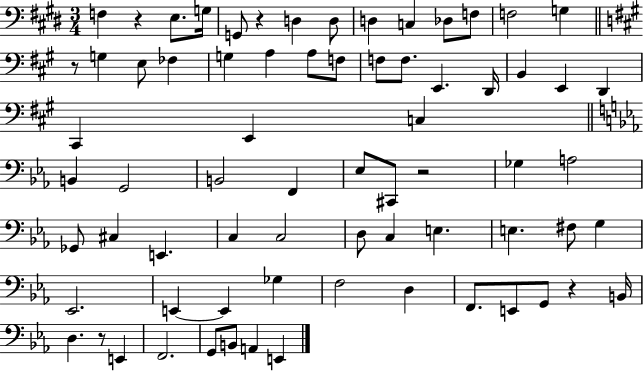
{
  \clef bass
  \numericTimeSignature
  \time 3/4
  \key e \major
  f4 r4 e8. g16 | g,8 r4 d4 d8 | d4 c4 des8 f8 | f2 g4 | \break \bar "||" \break \key a \major r8 g4 e8 fes4 | g4 a4 a8 f8 | f8 f8. e,4. d,16 | b,4 e,4 d,4 | \break cis,4 e,4 c4 | \bar "||" \break \key ees \major b,4 g,2 | b,2 f,4 | ees8 cis,8 r2 | ges4 a2 | \break ges,8 cis4 e,4. | c4 c2 | d8 c4 e4. | e4. fis8 g4 | \break ees,2. | e,4~ e,4 ges4 | f2 d4 | f,8. e,8 g,8 r4 b,16 | \break d4. r8 e,4 | f,2. | g,8 b,8 a,4 e,4 | \bar "|."
}